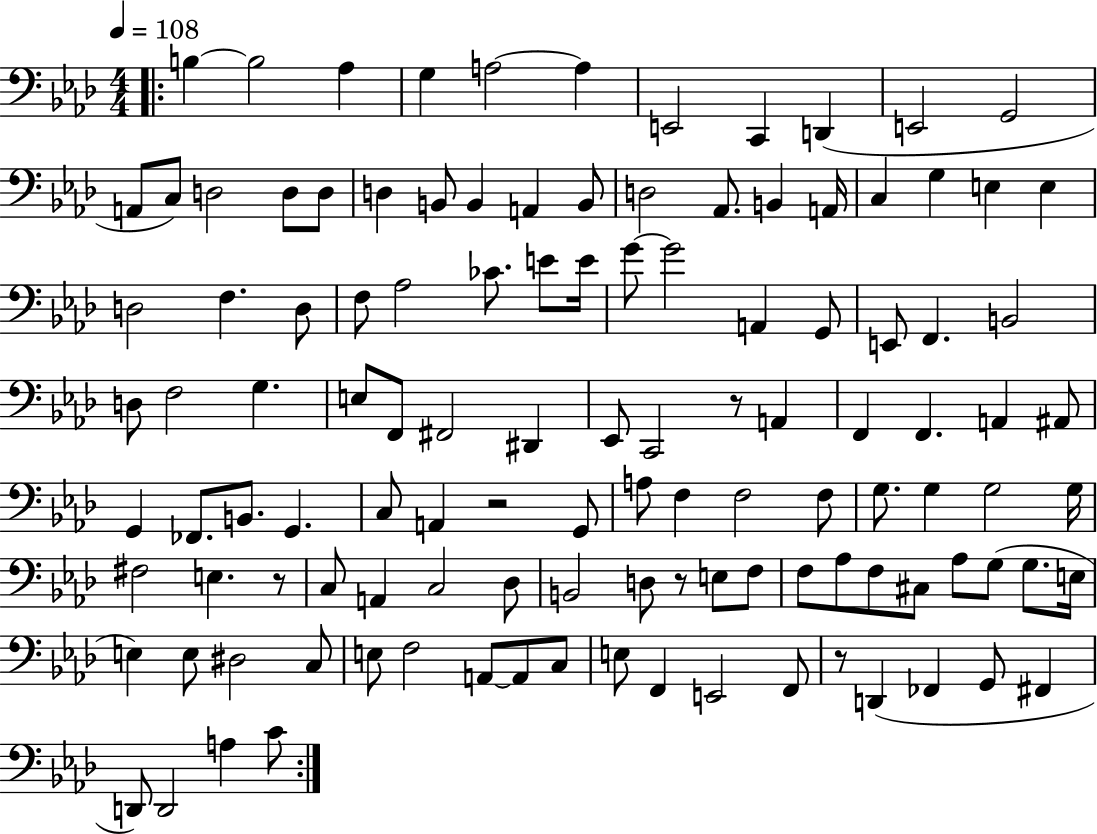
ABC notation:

X:1
T:
M:4/4
L:1/8
Q:1/4=108
K:Ab clef=bass
|: =B,2- =B,4 A,2 | G,2 =A,4- =A,2 | =E,,4 C,,2 (=D,,2 | =E,,4 G,,4 |
=A,, C,) =D,4 =D, =D, | =D,2 =B,, =B,,2 =A,,2 =B,, | =D,4 A,,3/2 =B,,2 =A,,/2 | C,2 G,2 =E,2 =E,2 |
=D,4 F,3 =D, | F, A,4 _C3/2 =E =E/2 | G- G4 =A,,2 G,, | =E,, F,,3 =B,,4 |
=D, F,4 G,3 | =E, F,, ^F,,4 ^D,,2 | E,, C,,4 z =A,,2 | F,,2 F,,3 =A,,2 ^A,, |
G,,2 _F,,3/2 =B,,3/2 G,,3 | C, =A,,2 z4 G,, | =A, F,2 F,4 F, | G,3/2 G,2 G,4 G,/2 |
^F,4 =E,3 z | C, =A,,2 C,4 D, | =B,,4 =D, z =E, F, | F, A, F, ^C, A, (G, G,3/2 =E,/2 |
=E,2) =E, ^D,4 C, | =E, F,4 =A,,- =A,, C, | =E, F,,2 =E,,4 F,, | z (=D,,2 _F,,2 G,, ^F,,2 |
=D,,) =D,,4 =A,2 C :|